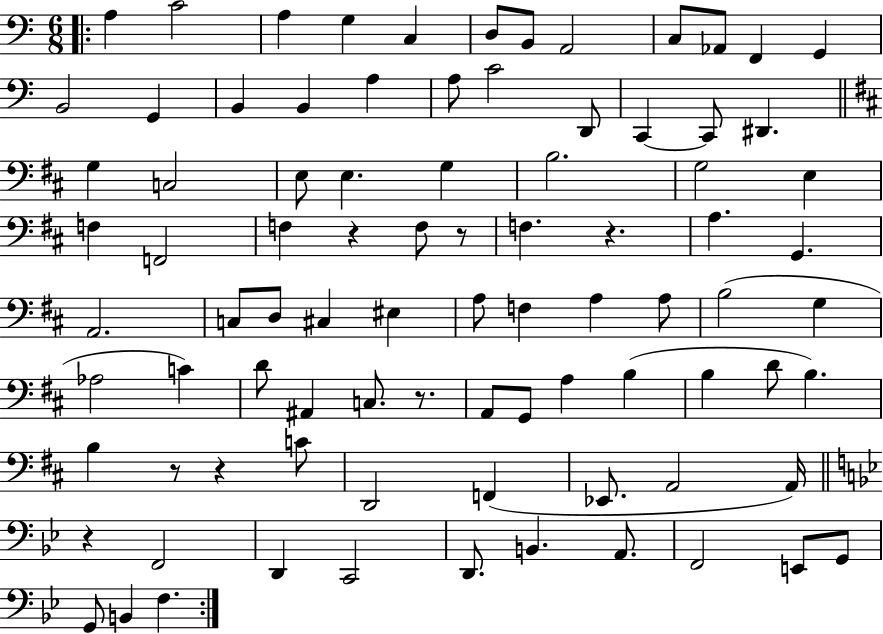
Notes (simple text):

A3/q C4/h A3/q G3/q C3/q D3/e B2/e A2/h C3/e Ab2/e F2/q G2/q B2/h G2/q B2/q B2/q A3/q A3/e C4/h D2/e C2/q C2/e D#2/q. G3/q C3/h E3/e E3/q. G3/q B3/h. G3/h E3/q F3/q F2/h F3/q R/q F3/e R/e F3/q. R/q. A3/q. G2/q. A2/h. C3/e D3/e C#3/q E#3/q A3/e F3/q A3/q A3/e B3/h G3/q Ab3/h C4/q D4/e A#2/q C3/e. R/e. A2/e G2/e A3/q B3/q B3/q D4/e B3/q. B3/q R/e R/q C4/e D2/h F2/q Eb2/e. A2/h A2/s R/q F2/h D2/q C2/h D2/e. B2/q. A2/e. F2/h E2/e G2/e G2/e B2/q F3/q.